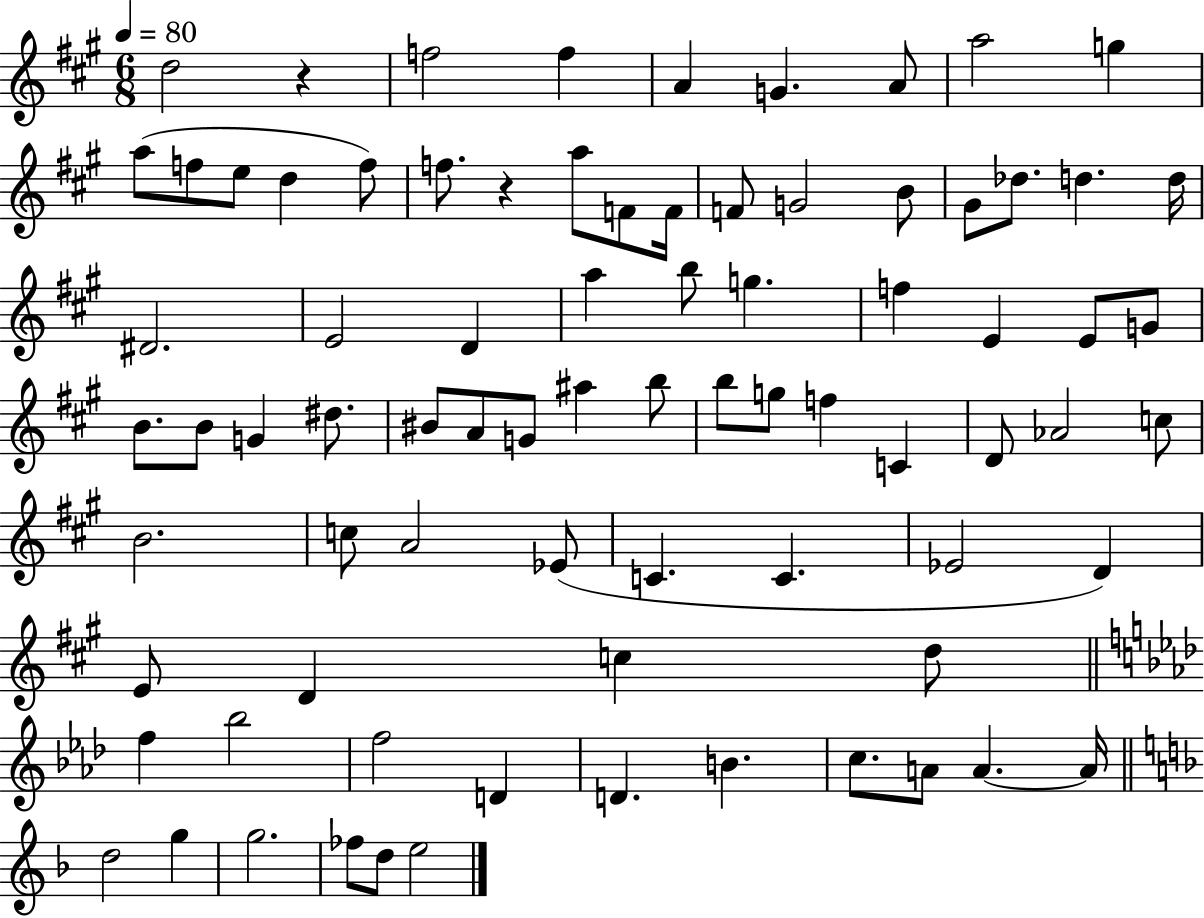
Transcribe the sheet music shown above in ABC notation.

X:1
T:
M:6/8
L:1/8
Q:1/4=80
K:A
d4 z2 | =f4 =f2 | A2 =G3 A | a4 =g2 |
(a =f e d2 =f) | =f3/2 z2 a =F =F/2 | =F =G4 B | G _d3/2 =d3 =d/2 |
^D6 | E4 D2 | a2 b =g3 | =f2 E2 E =G |
B3/2 B =G2 ^d3/2 | ^B A =G ^a2 =b | b =g =f2 =C2 | D _A4 =c |
B6 | =c A4 (_E | =C3 =C3 | _E4 D2) |
E D2 =c2 d ||
K:Ab
f2 b4 | f4 =D2 | =D3 =B3 | c3/2 =A =A3- =A/2 ||
K:F
d4 g2 | g6 | _f d e4 |]